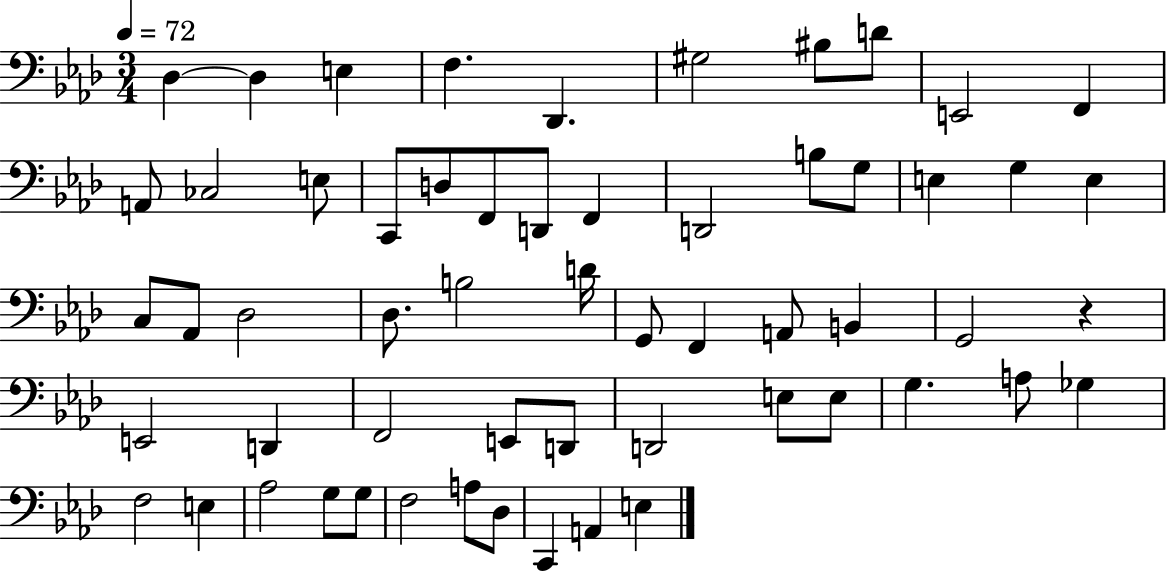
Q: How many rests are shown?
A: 1